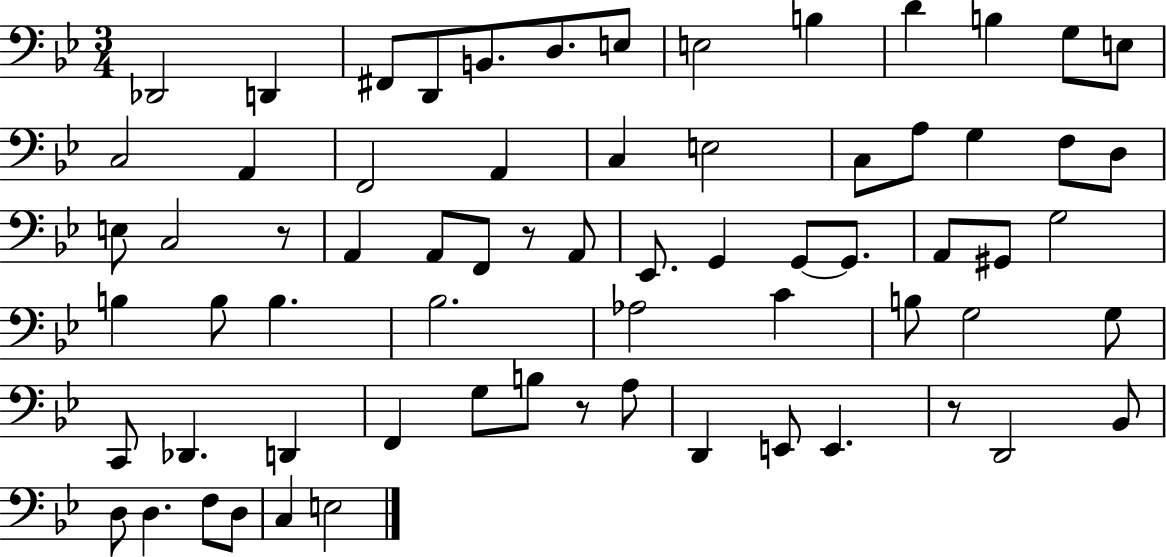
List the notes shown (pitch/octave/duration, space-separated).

Db2/h D2/q F#2/e D2/e B2/e. D3/e. E3/e E3/h B3/q D4/q B3/q G3/e E3/e C3/h A2/q F2/h A2/q C3/q E3/h C3/e A3/e G3/q F3/e D3/e E3/e C3/h R/e A2/q A2/e F2/e R/e A2/e Eb2/e. G2/q G2/e G2/e. A2/e G#2/e G3/h B3/q B3/e B3/q. Bb3/h. Ab3/h C4/q B3/e G3/h G3/e C2/e Db2/q. D2/q F2/q G3/e B3/e R/e A3/e D2/q E2/e E2/q. R/e D2/h Bb2/e D3/e D3/q. F3/e D3/e C3/q E3/h